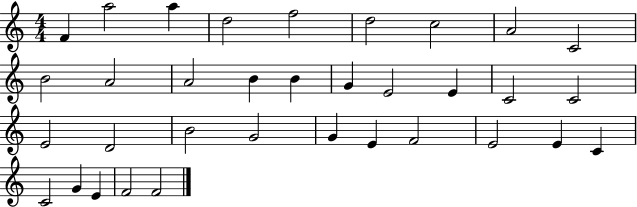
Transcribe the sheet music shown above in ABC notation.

X:1
T:
M:4/4
L:1/8
K:C
F2 a4 a2 | d4 f4 | d4 c4 | A4 C4 |
B4 A4 | A4 B2 B2 | G2 E4 E2 | C4 C4 |
E4 D4 | B4 G4 | G2 E2 F4 | E4 E2 C2 |
C4 G2 E2 | F4 F4 |]